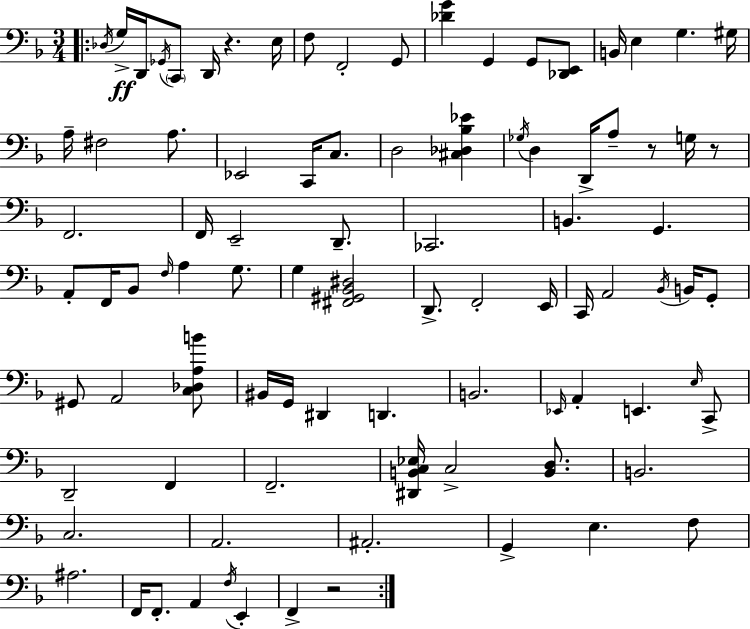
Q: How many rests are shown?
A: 4